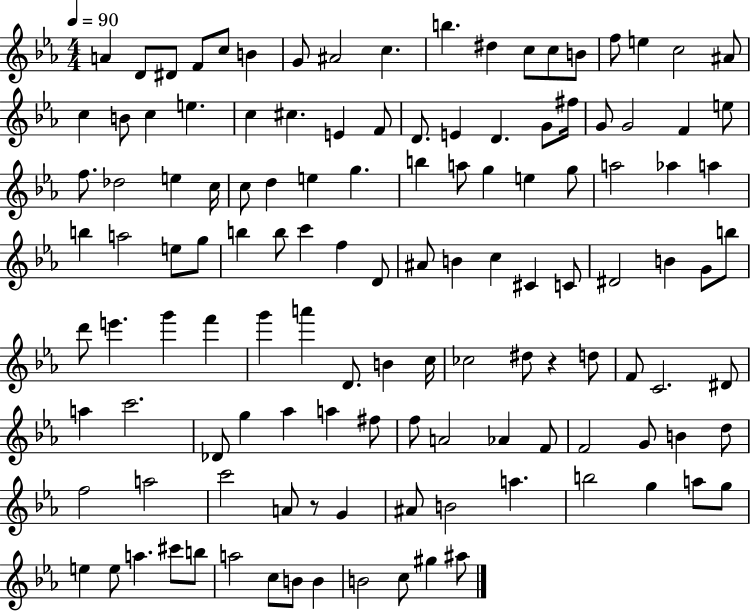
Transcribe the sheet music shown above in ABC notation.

X:1
T:
M:4/4
L:1/8
Q:1/4=90
K:Eb
=A2 D ^D F c =B2 | G ^A4 c3 | =b3 ^d2 c c =B | f =e2 c4 ^A |
c2 =B c2 =e3 | c2 ^c3 =E2 F | D3/2 =E2 D3 G ^f/2 | G G4 F2 =e |
f3/2 _d4 =e2 c/2 | c d2 =e2 g3 | =b2 =a g2 =e2 g | =a4 _a2 =a2 |
=b2 =a4 =e g | =b2 =b c'2 f2 D | ^A =B2 c2 ^C2 =C | ^D4 =B2 G =b |
d' =e'3 g'2 f'2 | g'2 =a'2 D3/2 =B2 c/2 | _c4 ^d z2 =d | F C6 ^D |
=a2 c'6 | _D g2 a2 =a2 ^f | f =A4 _A2 F | F4 G =B2 d |
f4 =a4 | c'4 =A z G2 | ^A =B4 =a3 | =b4 g2 =a g |
=e2 =e =a3 ^c' =b | =a4 c =B =B2 | =B4 c ^g2 ^a |]